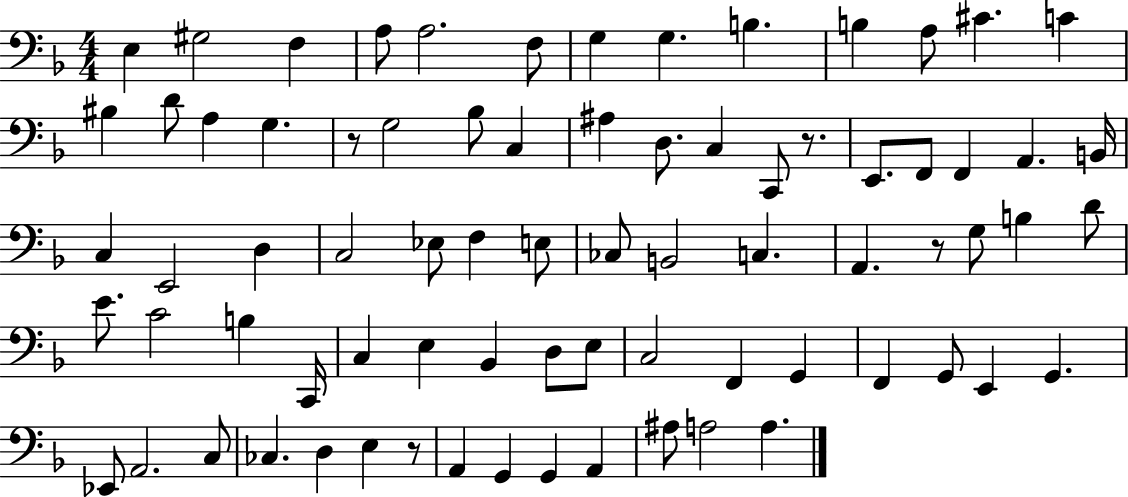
E3/q G#3/h F3/q A3/e A3/h. F3/e G3/q G3/q. B3/q. B3/q A3/e C#4/q. C4/q B#3/q D4/e A3/q G3/q. R/e G3/h Bb3/e C3/q A#3/q D3/e. C3/q C2/e R/e. E2/e. F2/e F2/q A2/q. B2/s C3/q E2/h D3/q C3/h Eb3/e F3/q E3/e Cb3/e B2/h C3/q. A2/q. R/e G3/e B3/q D4/e E4/e. C4/h B3/q C2/s C3/q E3/q Bb2/q D3/e E3/e C3/h F2/q G2/q F2/q G2/e E2/q G2/q. Eb2/e A2/h. C3/e Cb3/q. D3/q E3/q R/e A2/q G2/q G2/q A2/q A#3/e A3/h A3/q.